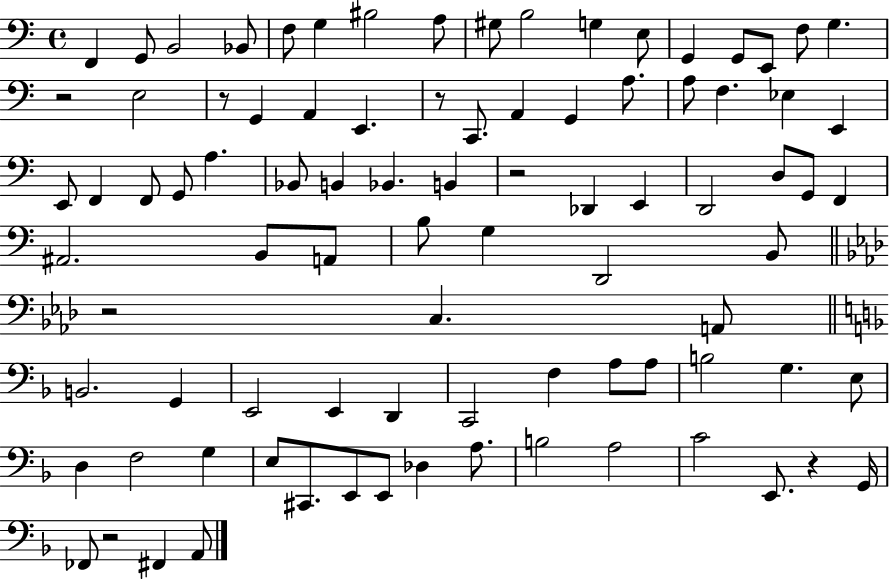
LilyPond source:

{
  \clef bass
  \time 4/4
  \defaultTimeSignature
  \key c \major
  f,4 g,8 b,2 bes,8 | f8 g4 bis2 a8 | gis8 b2 g4 e8 | g,4 g,8 e,8 f8 g4. | \break r2 e2 | r8 g,4 a,4 e,4. | r8 c,8. a,4 g,4 a8. | a8 f4. ees4 e,4 | \break e,8 f,4 f,8 g,8 a4. | bes,8 b,4 bes,4. b,4 | r2 des,4 e,4 | d,2 d8 g,8 f,4 | \break ais,2. b,8 a,8 | b8 g4 d,2 b,8 | \bar "||" \break \key aes \major r2 c4. a,8 | \bar "||" \break \key f \major b,2. g,4 | e,2 e,4 d,4 | c,2 f4 a8 a8 | b2 g4. e8 | \break d4 f2 g4 | e8 cis,8. e,8 e,8 des4 a8. | b2 a2 | c'2 e,8. r4 g,16 | \break fes,8 r2 fis,4 a,8 | \bar "|."
}